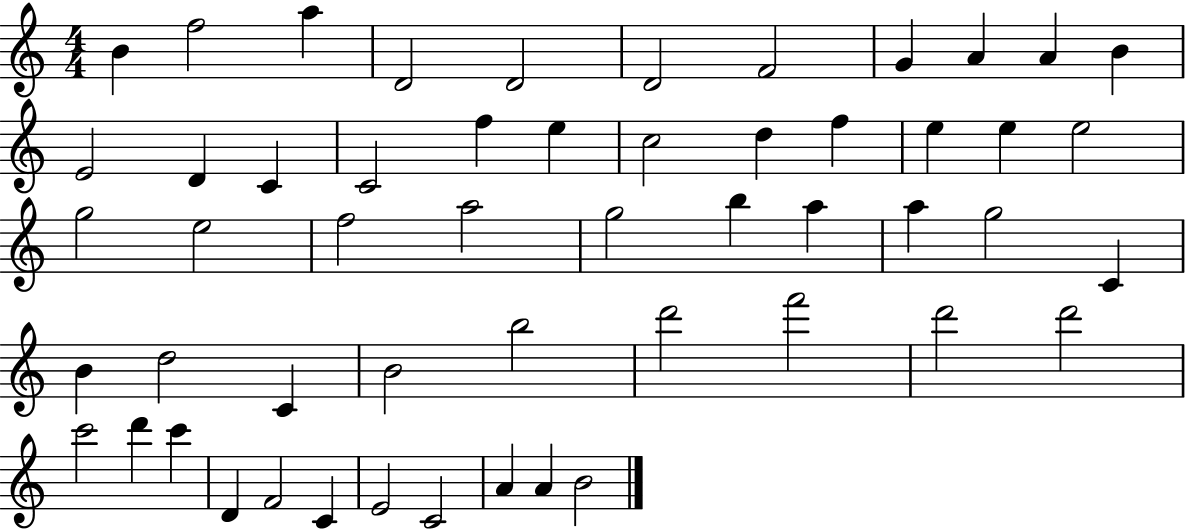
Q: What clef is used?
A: treble